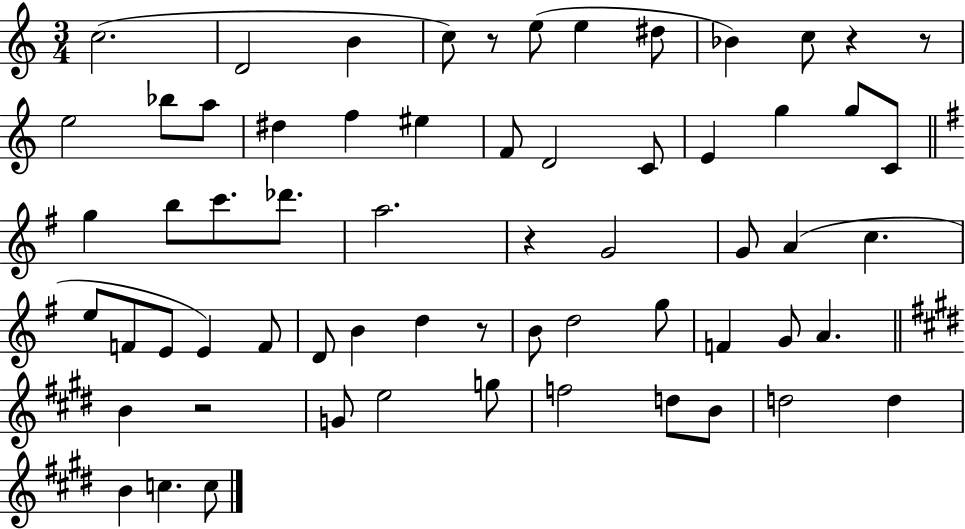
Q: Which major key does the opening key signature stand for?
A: C major